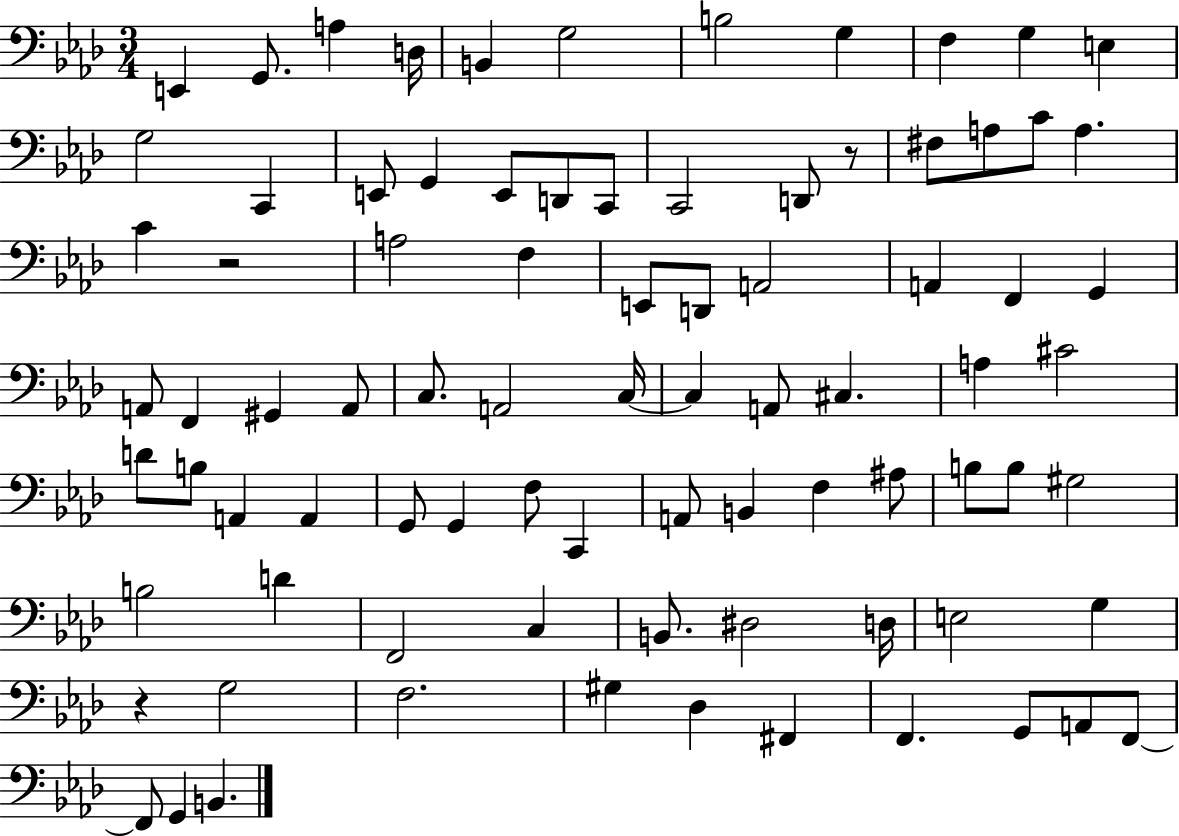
X:1
T:
M:3/4
L:1/8
K:Ab clef=bass
=E,,2 G,,3/2 =A,2 =D,/2 | =B,,2 G,4 | =B,4 G,2 | F,2 G,2 =E,2 |
G,4 C,,2 | =E,, G,,2 =E,, =D,, C,, | C,,4 =D,, z | ^F, =A, C =A,3 |
C2 z4 | =A,4 F,2 | =E,, =D,, =A,,4 | =A,,2 F,,2 G,,2 |
=A,, F,,2 ^G,,2 =A,, | C,3/2 =A,,4 C,/2- | C,2 =A,, ^C,3 | =A,2 ^C4 |
=D =B, =A,,2 =A,,2 | G,, G,,2 F, C,,2 | =A,, =B,,2 F,2 ^A, | =B, =B, ^G,4 |
=B,4 =D2 | F,,4 C,2 | =B,,3/2 ^D,4 =D,/2 | =E,4 G,2 |
z2 G,4 | F,6 | ^G,2 D,2 ^F,,2 | F,,3 G,, =A,, F,,- |
F,, G,,2 =B,,3 |]